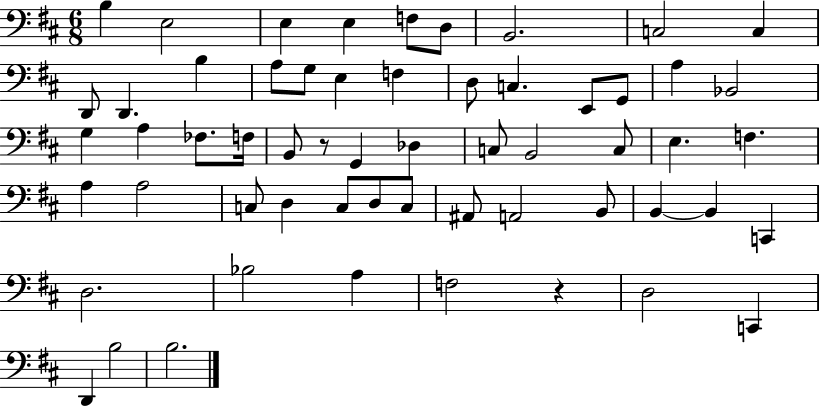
B3/q E3/h E3/q E3/q F3/e D3/e B2/h. C3/h C3/q D2/e D2/q. B3/q A3/e G3/e E3/q F3/q D3/e C3/q. E2/e G2/e A3/q Bb2/h G3/q A3/q Fb3/e. F3/s B2/e R/e G2/q Db3/q C3/e B2/h C3/e E3/q. F3/q. A3/q A3/h C3/e D3/q C3/e D3/e C3/e A#2/e A2/h B2/e B2/q B2/q C2/q D3/h. Bb3/h A3/q F3/h R/q D3/h C2/q D2/q B3/h B3/h.